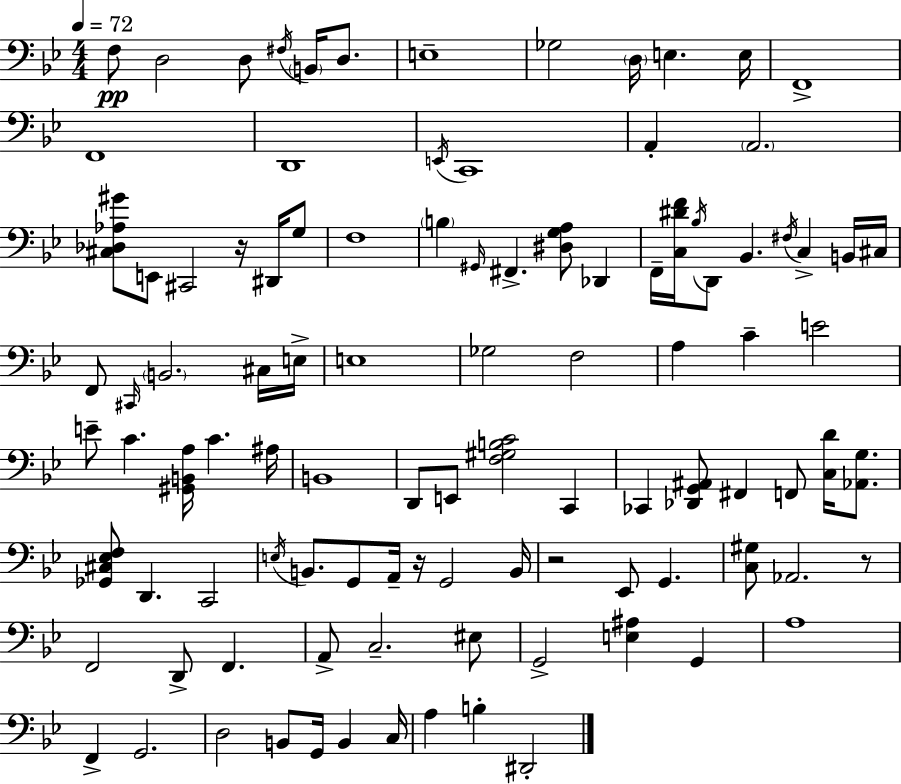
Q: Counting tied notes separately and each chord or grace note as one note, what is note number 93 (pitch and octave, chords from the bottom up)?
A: G2